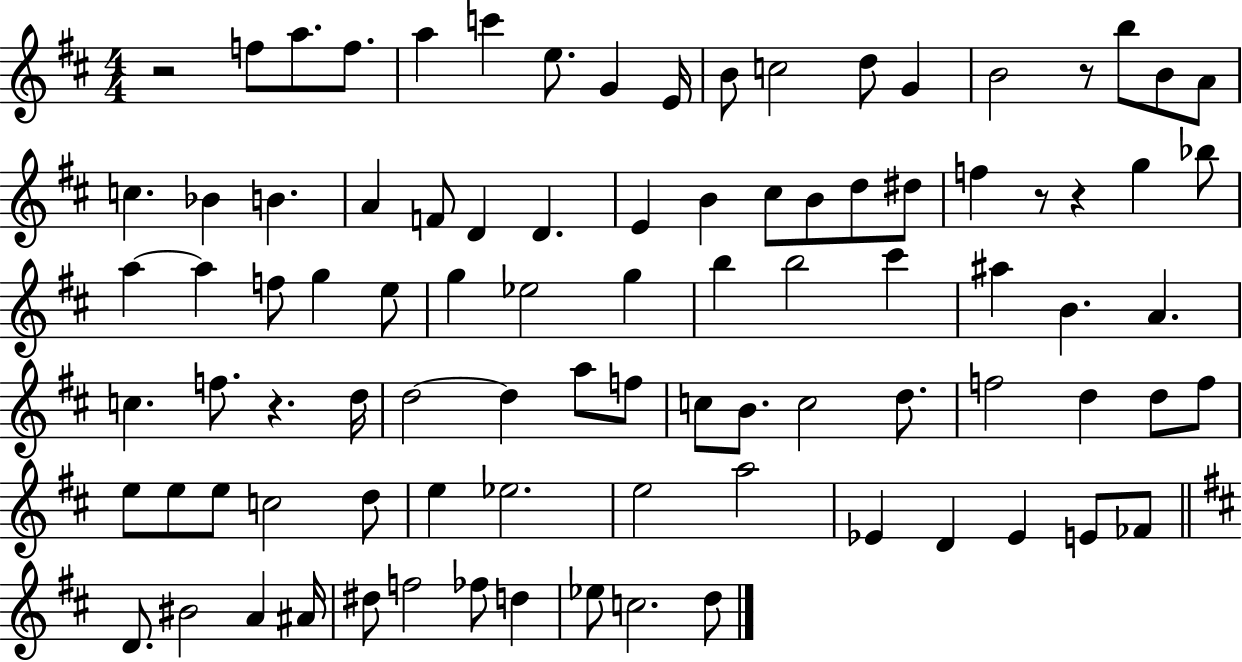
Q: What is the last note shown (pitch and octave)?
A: D5